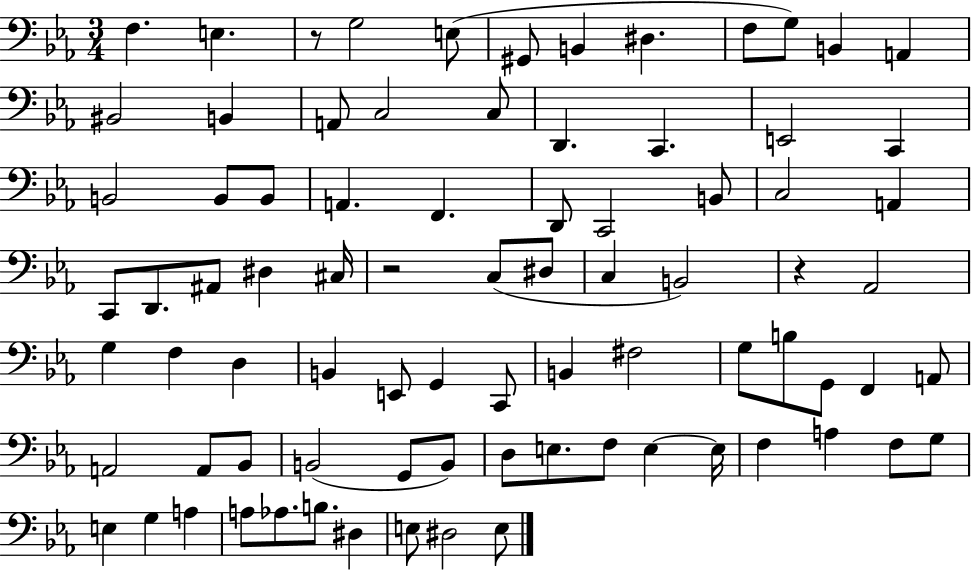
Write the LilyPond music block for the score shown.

{
  \clef bass
  \numericTimeSignature
  \time 3/4
  \key ees \major
  f4. e4. | r8 g2 e8( | gis,8 b,4 dis4. | f8 g8) b,4 a,4 | \break bis,2 b,4 | a,8 c2 c8 | d,4. c,4. | e,2 c,4 | \break b,2 b,8 b,8 | a,4. f,4. | d,8 c,2 b,8 | c2 a,4 | \break c,8 d,8. ais,8 dis4 cis16 | r2 c8( dis8 | c4 b,2) | r4 aes,2 | \break g4 f4 d4 | b,4 e,8 g,4 c,8 | b,4 fis2 | g8 b8 g,8 f,4 a,8 | \break a,2 a,8 bes,8 | b,2( g,8 b,8) | d8 e8. f8 e4~ e16 | f4 a4 f8 g8 | \break e4 g4 a4 | a8 aes8. b8. dis4 | e8 dis2 e8 | \bar "|."
}